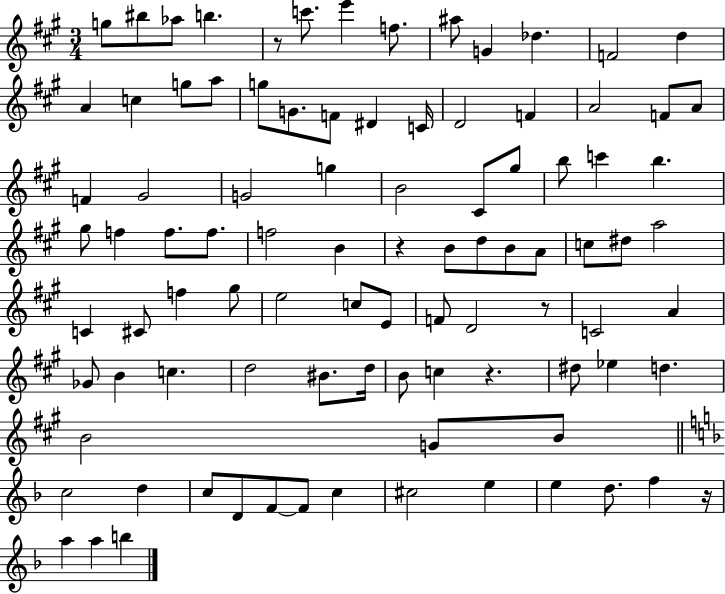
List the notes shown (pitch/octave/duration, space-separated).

G5/e B#5/e Ab5/e B5/q. R/e C6/e. E6/q F5/e. A#5/e G4/q Db5/q. F4/h D5/q A4/q C5/q G5/e A5/e G5/e G4/e. F4/e D#4/q C4/s D4/h F4/q A4/h F4/e A4/e F4/q G#4/h G4/h G5/q B4/h C#4/e G#5/e B5/e C6/q B5/q. G#5/e F5/q F5/e. F5/e. F5/h B4/q R/q B4/e D5/e B4/e A4/e C5/e D#5/e A5/h C4/q C#4/e F5/q G#5/e E5/h C5/e E4/e F4/e D4/h R/e C4/h A4/q Gb4/e B4/q C5/q. D5/h B#4/e. D5/s B4/e C5/q R/q. D#5/e Eb5/q D5/q. B4/h G4/e B4/e C5/h D5/q C5/e D4/e F4/e F4/e C5/q C#5/h E5/q E5/q D5/e. F5/q R/s A5/q A5/q B5/q